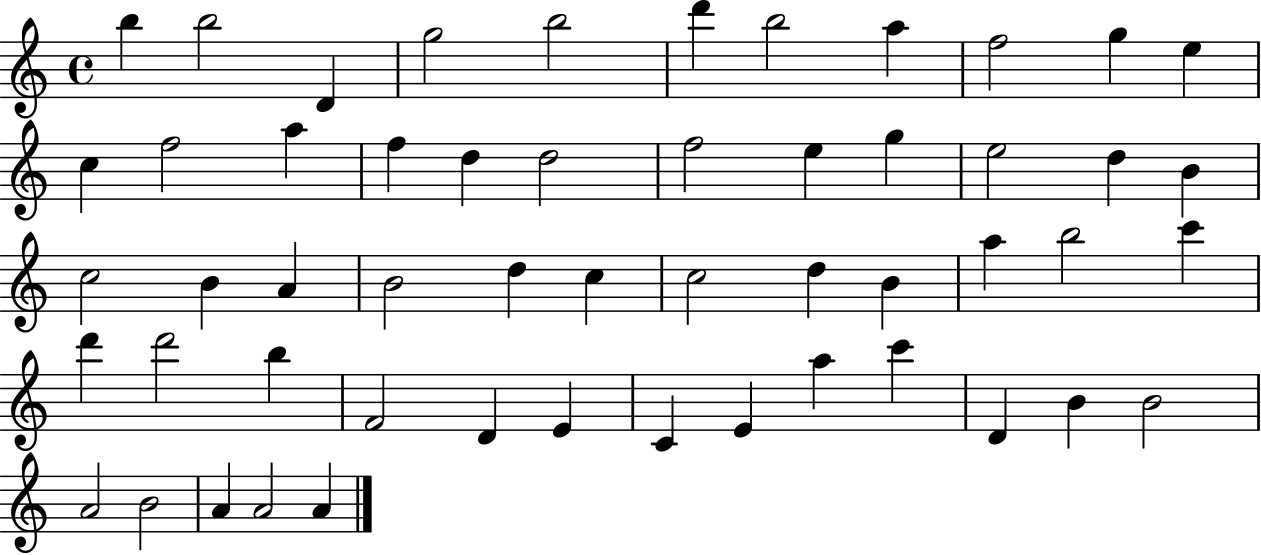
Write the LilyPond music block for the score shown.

{
  \clef treble
  \time 4/4
  \defaultTimeSignature
  \key c \major
  b''4 b''2 d'4 | g''2 b''2 | d'''4 b''2 a''4 | f''2 g''4 e''4 | \break c''4 f''2 a''4 | f''4 d''4 d''2 | f''2 e''4 g''4 | e''2 d''4 b'4 | \break c''2 b'4 a'4 | b'2 d''4 c''4 | c''2 d''4 b'4 | a''4 b''2 c'''4 | \break d'''4 d'''2 b''4 | f'2 d'4 e'4 | c'4 e'4 a''4 c'''4 | d'4 b'4 b'2 | \break a'2 b'2 | a'4 a'2 a'4 | \bar "|."
}